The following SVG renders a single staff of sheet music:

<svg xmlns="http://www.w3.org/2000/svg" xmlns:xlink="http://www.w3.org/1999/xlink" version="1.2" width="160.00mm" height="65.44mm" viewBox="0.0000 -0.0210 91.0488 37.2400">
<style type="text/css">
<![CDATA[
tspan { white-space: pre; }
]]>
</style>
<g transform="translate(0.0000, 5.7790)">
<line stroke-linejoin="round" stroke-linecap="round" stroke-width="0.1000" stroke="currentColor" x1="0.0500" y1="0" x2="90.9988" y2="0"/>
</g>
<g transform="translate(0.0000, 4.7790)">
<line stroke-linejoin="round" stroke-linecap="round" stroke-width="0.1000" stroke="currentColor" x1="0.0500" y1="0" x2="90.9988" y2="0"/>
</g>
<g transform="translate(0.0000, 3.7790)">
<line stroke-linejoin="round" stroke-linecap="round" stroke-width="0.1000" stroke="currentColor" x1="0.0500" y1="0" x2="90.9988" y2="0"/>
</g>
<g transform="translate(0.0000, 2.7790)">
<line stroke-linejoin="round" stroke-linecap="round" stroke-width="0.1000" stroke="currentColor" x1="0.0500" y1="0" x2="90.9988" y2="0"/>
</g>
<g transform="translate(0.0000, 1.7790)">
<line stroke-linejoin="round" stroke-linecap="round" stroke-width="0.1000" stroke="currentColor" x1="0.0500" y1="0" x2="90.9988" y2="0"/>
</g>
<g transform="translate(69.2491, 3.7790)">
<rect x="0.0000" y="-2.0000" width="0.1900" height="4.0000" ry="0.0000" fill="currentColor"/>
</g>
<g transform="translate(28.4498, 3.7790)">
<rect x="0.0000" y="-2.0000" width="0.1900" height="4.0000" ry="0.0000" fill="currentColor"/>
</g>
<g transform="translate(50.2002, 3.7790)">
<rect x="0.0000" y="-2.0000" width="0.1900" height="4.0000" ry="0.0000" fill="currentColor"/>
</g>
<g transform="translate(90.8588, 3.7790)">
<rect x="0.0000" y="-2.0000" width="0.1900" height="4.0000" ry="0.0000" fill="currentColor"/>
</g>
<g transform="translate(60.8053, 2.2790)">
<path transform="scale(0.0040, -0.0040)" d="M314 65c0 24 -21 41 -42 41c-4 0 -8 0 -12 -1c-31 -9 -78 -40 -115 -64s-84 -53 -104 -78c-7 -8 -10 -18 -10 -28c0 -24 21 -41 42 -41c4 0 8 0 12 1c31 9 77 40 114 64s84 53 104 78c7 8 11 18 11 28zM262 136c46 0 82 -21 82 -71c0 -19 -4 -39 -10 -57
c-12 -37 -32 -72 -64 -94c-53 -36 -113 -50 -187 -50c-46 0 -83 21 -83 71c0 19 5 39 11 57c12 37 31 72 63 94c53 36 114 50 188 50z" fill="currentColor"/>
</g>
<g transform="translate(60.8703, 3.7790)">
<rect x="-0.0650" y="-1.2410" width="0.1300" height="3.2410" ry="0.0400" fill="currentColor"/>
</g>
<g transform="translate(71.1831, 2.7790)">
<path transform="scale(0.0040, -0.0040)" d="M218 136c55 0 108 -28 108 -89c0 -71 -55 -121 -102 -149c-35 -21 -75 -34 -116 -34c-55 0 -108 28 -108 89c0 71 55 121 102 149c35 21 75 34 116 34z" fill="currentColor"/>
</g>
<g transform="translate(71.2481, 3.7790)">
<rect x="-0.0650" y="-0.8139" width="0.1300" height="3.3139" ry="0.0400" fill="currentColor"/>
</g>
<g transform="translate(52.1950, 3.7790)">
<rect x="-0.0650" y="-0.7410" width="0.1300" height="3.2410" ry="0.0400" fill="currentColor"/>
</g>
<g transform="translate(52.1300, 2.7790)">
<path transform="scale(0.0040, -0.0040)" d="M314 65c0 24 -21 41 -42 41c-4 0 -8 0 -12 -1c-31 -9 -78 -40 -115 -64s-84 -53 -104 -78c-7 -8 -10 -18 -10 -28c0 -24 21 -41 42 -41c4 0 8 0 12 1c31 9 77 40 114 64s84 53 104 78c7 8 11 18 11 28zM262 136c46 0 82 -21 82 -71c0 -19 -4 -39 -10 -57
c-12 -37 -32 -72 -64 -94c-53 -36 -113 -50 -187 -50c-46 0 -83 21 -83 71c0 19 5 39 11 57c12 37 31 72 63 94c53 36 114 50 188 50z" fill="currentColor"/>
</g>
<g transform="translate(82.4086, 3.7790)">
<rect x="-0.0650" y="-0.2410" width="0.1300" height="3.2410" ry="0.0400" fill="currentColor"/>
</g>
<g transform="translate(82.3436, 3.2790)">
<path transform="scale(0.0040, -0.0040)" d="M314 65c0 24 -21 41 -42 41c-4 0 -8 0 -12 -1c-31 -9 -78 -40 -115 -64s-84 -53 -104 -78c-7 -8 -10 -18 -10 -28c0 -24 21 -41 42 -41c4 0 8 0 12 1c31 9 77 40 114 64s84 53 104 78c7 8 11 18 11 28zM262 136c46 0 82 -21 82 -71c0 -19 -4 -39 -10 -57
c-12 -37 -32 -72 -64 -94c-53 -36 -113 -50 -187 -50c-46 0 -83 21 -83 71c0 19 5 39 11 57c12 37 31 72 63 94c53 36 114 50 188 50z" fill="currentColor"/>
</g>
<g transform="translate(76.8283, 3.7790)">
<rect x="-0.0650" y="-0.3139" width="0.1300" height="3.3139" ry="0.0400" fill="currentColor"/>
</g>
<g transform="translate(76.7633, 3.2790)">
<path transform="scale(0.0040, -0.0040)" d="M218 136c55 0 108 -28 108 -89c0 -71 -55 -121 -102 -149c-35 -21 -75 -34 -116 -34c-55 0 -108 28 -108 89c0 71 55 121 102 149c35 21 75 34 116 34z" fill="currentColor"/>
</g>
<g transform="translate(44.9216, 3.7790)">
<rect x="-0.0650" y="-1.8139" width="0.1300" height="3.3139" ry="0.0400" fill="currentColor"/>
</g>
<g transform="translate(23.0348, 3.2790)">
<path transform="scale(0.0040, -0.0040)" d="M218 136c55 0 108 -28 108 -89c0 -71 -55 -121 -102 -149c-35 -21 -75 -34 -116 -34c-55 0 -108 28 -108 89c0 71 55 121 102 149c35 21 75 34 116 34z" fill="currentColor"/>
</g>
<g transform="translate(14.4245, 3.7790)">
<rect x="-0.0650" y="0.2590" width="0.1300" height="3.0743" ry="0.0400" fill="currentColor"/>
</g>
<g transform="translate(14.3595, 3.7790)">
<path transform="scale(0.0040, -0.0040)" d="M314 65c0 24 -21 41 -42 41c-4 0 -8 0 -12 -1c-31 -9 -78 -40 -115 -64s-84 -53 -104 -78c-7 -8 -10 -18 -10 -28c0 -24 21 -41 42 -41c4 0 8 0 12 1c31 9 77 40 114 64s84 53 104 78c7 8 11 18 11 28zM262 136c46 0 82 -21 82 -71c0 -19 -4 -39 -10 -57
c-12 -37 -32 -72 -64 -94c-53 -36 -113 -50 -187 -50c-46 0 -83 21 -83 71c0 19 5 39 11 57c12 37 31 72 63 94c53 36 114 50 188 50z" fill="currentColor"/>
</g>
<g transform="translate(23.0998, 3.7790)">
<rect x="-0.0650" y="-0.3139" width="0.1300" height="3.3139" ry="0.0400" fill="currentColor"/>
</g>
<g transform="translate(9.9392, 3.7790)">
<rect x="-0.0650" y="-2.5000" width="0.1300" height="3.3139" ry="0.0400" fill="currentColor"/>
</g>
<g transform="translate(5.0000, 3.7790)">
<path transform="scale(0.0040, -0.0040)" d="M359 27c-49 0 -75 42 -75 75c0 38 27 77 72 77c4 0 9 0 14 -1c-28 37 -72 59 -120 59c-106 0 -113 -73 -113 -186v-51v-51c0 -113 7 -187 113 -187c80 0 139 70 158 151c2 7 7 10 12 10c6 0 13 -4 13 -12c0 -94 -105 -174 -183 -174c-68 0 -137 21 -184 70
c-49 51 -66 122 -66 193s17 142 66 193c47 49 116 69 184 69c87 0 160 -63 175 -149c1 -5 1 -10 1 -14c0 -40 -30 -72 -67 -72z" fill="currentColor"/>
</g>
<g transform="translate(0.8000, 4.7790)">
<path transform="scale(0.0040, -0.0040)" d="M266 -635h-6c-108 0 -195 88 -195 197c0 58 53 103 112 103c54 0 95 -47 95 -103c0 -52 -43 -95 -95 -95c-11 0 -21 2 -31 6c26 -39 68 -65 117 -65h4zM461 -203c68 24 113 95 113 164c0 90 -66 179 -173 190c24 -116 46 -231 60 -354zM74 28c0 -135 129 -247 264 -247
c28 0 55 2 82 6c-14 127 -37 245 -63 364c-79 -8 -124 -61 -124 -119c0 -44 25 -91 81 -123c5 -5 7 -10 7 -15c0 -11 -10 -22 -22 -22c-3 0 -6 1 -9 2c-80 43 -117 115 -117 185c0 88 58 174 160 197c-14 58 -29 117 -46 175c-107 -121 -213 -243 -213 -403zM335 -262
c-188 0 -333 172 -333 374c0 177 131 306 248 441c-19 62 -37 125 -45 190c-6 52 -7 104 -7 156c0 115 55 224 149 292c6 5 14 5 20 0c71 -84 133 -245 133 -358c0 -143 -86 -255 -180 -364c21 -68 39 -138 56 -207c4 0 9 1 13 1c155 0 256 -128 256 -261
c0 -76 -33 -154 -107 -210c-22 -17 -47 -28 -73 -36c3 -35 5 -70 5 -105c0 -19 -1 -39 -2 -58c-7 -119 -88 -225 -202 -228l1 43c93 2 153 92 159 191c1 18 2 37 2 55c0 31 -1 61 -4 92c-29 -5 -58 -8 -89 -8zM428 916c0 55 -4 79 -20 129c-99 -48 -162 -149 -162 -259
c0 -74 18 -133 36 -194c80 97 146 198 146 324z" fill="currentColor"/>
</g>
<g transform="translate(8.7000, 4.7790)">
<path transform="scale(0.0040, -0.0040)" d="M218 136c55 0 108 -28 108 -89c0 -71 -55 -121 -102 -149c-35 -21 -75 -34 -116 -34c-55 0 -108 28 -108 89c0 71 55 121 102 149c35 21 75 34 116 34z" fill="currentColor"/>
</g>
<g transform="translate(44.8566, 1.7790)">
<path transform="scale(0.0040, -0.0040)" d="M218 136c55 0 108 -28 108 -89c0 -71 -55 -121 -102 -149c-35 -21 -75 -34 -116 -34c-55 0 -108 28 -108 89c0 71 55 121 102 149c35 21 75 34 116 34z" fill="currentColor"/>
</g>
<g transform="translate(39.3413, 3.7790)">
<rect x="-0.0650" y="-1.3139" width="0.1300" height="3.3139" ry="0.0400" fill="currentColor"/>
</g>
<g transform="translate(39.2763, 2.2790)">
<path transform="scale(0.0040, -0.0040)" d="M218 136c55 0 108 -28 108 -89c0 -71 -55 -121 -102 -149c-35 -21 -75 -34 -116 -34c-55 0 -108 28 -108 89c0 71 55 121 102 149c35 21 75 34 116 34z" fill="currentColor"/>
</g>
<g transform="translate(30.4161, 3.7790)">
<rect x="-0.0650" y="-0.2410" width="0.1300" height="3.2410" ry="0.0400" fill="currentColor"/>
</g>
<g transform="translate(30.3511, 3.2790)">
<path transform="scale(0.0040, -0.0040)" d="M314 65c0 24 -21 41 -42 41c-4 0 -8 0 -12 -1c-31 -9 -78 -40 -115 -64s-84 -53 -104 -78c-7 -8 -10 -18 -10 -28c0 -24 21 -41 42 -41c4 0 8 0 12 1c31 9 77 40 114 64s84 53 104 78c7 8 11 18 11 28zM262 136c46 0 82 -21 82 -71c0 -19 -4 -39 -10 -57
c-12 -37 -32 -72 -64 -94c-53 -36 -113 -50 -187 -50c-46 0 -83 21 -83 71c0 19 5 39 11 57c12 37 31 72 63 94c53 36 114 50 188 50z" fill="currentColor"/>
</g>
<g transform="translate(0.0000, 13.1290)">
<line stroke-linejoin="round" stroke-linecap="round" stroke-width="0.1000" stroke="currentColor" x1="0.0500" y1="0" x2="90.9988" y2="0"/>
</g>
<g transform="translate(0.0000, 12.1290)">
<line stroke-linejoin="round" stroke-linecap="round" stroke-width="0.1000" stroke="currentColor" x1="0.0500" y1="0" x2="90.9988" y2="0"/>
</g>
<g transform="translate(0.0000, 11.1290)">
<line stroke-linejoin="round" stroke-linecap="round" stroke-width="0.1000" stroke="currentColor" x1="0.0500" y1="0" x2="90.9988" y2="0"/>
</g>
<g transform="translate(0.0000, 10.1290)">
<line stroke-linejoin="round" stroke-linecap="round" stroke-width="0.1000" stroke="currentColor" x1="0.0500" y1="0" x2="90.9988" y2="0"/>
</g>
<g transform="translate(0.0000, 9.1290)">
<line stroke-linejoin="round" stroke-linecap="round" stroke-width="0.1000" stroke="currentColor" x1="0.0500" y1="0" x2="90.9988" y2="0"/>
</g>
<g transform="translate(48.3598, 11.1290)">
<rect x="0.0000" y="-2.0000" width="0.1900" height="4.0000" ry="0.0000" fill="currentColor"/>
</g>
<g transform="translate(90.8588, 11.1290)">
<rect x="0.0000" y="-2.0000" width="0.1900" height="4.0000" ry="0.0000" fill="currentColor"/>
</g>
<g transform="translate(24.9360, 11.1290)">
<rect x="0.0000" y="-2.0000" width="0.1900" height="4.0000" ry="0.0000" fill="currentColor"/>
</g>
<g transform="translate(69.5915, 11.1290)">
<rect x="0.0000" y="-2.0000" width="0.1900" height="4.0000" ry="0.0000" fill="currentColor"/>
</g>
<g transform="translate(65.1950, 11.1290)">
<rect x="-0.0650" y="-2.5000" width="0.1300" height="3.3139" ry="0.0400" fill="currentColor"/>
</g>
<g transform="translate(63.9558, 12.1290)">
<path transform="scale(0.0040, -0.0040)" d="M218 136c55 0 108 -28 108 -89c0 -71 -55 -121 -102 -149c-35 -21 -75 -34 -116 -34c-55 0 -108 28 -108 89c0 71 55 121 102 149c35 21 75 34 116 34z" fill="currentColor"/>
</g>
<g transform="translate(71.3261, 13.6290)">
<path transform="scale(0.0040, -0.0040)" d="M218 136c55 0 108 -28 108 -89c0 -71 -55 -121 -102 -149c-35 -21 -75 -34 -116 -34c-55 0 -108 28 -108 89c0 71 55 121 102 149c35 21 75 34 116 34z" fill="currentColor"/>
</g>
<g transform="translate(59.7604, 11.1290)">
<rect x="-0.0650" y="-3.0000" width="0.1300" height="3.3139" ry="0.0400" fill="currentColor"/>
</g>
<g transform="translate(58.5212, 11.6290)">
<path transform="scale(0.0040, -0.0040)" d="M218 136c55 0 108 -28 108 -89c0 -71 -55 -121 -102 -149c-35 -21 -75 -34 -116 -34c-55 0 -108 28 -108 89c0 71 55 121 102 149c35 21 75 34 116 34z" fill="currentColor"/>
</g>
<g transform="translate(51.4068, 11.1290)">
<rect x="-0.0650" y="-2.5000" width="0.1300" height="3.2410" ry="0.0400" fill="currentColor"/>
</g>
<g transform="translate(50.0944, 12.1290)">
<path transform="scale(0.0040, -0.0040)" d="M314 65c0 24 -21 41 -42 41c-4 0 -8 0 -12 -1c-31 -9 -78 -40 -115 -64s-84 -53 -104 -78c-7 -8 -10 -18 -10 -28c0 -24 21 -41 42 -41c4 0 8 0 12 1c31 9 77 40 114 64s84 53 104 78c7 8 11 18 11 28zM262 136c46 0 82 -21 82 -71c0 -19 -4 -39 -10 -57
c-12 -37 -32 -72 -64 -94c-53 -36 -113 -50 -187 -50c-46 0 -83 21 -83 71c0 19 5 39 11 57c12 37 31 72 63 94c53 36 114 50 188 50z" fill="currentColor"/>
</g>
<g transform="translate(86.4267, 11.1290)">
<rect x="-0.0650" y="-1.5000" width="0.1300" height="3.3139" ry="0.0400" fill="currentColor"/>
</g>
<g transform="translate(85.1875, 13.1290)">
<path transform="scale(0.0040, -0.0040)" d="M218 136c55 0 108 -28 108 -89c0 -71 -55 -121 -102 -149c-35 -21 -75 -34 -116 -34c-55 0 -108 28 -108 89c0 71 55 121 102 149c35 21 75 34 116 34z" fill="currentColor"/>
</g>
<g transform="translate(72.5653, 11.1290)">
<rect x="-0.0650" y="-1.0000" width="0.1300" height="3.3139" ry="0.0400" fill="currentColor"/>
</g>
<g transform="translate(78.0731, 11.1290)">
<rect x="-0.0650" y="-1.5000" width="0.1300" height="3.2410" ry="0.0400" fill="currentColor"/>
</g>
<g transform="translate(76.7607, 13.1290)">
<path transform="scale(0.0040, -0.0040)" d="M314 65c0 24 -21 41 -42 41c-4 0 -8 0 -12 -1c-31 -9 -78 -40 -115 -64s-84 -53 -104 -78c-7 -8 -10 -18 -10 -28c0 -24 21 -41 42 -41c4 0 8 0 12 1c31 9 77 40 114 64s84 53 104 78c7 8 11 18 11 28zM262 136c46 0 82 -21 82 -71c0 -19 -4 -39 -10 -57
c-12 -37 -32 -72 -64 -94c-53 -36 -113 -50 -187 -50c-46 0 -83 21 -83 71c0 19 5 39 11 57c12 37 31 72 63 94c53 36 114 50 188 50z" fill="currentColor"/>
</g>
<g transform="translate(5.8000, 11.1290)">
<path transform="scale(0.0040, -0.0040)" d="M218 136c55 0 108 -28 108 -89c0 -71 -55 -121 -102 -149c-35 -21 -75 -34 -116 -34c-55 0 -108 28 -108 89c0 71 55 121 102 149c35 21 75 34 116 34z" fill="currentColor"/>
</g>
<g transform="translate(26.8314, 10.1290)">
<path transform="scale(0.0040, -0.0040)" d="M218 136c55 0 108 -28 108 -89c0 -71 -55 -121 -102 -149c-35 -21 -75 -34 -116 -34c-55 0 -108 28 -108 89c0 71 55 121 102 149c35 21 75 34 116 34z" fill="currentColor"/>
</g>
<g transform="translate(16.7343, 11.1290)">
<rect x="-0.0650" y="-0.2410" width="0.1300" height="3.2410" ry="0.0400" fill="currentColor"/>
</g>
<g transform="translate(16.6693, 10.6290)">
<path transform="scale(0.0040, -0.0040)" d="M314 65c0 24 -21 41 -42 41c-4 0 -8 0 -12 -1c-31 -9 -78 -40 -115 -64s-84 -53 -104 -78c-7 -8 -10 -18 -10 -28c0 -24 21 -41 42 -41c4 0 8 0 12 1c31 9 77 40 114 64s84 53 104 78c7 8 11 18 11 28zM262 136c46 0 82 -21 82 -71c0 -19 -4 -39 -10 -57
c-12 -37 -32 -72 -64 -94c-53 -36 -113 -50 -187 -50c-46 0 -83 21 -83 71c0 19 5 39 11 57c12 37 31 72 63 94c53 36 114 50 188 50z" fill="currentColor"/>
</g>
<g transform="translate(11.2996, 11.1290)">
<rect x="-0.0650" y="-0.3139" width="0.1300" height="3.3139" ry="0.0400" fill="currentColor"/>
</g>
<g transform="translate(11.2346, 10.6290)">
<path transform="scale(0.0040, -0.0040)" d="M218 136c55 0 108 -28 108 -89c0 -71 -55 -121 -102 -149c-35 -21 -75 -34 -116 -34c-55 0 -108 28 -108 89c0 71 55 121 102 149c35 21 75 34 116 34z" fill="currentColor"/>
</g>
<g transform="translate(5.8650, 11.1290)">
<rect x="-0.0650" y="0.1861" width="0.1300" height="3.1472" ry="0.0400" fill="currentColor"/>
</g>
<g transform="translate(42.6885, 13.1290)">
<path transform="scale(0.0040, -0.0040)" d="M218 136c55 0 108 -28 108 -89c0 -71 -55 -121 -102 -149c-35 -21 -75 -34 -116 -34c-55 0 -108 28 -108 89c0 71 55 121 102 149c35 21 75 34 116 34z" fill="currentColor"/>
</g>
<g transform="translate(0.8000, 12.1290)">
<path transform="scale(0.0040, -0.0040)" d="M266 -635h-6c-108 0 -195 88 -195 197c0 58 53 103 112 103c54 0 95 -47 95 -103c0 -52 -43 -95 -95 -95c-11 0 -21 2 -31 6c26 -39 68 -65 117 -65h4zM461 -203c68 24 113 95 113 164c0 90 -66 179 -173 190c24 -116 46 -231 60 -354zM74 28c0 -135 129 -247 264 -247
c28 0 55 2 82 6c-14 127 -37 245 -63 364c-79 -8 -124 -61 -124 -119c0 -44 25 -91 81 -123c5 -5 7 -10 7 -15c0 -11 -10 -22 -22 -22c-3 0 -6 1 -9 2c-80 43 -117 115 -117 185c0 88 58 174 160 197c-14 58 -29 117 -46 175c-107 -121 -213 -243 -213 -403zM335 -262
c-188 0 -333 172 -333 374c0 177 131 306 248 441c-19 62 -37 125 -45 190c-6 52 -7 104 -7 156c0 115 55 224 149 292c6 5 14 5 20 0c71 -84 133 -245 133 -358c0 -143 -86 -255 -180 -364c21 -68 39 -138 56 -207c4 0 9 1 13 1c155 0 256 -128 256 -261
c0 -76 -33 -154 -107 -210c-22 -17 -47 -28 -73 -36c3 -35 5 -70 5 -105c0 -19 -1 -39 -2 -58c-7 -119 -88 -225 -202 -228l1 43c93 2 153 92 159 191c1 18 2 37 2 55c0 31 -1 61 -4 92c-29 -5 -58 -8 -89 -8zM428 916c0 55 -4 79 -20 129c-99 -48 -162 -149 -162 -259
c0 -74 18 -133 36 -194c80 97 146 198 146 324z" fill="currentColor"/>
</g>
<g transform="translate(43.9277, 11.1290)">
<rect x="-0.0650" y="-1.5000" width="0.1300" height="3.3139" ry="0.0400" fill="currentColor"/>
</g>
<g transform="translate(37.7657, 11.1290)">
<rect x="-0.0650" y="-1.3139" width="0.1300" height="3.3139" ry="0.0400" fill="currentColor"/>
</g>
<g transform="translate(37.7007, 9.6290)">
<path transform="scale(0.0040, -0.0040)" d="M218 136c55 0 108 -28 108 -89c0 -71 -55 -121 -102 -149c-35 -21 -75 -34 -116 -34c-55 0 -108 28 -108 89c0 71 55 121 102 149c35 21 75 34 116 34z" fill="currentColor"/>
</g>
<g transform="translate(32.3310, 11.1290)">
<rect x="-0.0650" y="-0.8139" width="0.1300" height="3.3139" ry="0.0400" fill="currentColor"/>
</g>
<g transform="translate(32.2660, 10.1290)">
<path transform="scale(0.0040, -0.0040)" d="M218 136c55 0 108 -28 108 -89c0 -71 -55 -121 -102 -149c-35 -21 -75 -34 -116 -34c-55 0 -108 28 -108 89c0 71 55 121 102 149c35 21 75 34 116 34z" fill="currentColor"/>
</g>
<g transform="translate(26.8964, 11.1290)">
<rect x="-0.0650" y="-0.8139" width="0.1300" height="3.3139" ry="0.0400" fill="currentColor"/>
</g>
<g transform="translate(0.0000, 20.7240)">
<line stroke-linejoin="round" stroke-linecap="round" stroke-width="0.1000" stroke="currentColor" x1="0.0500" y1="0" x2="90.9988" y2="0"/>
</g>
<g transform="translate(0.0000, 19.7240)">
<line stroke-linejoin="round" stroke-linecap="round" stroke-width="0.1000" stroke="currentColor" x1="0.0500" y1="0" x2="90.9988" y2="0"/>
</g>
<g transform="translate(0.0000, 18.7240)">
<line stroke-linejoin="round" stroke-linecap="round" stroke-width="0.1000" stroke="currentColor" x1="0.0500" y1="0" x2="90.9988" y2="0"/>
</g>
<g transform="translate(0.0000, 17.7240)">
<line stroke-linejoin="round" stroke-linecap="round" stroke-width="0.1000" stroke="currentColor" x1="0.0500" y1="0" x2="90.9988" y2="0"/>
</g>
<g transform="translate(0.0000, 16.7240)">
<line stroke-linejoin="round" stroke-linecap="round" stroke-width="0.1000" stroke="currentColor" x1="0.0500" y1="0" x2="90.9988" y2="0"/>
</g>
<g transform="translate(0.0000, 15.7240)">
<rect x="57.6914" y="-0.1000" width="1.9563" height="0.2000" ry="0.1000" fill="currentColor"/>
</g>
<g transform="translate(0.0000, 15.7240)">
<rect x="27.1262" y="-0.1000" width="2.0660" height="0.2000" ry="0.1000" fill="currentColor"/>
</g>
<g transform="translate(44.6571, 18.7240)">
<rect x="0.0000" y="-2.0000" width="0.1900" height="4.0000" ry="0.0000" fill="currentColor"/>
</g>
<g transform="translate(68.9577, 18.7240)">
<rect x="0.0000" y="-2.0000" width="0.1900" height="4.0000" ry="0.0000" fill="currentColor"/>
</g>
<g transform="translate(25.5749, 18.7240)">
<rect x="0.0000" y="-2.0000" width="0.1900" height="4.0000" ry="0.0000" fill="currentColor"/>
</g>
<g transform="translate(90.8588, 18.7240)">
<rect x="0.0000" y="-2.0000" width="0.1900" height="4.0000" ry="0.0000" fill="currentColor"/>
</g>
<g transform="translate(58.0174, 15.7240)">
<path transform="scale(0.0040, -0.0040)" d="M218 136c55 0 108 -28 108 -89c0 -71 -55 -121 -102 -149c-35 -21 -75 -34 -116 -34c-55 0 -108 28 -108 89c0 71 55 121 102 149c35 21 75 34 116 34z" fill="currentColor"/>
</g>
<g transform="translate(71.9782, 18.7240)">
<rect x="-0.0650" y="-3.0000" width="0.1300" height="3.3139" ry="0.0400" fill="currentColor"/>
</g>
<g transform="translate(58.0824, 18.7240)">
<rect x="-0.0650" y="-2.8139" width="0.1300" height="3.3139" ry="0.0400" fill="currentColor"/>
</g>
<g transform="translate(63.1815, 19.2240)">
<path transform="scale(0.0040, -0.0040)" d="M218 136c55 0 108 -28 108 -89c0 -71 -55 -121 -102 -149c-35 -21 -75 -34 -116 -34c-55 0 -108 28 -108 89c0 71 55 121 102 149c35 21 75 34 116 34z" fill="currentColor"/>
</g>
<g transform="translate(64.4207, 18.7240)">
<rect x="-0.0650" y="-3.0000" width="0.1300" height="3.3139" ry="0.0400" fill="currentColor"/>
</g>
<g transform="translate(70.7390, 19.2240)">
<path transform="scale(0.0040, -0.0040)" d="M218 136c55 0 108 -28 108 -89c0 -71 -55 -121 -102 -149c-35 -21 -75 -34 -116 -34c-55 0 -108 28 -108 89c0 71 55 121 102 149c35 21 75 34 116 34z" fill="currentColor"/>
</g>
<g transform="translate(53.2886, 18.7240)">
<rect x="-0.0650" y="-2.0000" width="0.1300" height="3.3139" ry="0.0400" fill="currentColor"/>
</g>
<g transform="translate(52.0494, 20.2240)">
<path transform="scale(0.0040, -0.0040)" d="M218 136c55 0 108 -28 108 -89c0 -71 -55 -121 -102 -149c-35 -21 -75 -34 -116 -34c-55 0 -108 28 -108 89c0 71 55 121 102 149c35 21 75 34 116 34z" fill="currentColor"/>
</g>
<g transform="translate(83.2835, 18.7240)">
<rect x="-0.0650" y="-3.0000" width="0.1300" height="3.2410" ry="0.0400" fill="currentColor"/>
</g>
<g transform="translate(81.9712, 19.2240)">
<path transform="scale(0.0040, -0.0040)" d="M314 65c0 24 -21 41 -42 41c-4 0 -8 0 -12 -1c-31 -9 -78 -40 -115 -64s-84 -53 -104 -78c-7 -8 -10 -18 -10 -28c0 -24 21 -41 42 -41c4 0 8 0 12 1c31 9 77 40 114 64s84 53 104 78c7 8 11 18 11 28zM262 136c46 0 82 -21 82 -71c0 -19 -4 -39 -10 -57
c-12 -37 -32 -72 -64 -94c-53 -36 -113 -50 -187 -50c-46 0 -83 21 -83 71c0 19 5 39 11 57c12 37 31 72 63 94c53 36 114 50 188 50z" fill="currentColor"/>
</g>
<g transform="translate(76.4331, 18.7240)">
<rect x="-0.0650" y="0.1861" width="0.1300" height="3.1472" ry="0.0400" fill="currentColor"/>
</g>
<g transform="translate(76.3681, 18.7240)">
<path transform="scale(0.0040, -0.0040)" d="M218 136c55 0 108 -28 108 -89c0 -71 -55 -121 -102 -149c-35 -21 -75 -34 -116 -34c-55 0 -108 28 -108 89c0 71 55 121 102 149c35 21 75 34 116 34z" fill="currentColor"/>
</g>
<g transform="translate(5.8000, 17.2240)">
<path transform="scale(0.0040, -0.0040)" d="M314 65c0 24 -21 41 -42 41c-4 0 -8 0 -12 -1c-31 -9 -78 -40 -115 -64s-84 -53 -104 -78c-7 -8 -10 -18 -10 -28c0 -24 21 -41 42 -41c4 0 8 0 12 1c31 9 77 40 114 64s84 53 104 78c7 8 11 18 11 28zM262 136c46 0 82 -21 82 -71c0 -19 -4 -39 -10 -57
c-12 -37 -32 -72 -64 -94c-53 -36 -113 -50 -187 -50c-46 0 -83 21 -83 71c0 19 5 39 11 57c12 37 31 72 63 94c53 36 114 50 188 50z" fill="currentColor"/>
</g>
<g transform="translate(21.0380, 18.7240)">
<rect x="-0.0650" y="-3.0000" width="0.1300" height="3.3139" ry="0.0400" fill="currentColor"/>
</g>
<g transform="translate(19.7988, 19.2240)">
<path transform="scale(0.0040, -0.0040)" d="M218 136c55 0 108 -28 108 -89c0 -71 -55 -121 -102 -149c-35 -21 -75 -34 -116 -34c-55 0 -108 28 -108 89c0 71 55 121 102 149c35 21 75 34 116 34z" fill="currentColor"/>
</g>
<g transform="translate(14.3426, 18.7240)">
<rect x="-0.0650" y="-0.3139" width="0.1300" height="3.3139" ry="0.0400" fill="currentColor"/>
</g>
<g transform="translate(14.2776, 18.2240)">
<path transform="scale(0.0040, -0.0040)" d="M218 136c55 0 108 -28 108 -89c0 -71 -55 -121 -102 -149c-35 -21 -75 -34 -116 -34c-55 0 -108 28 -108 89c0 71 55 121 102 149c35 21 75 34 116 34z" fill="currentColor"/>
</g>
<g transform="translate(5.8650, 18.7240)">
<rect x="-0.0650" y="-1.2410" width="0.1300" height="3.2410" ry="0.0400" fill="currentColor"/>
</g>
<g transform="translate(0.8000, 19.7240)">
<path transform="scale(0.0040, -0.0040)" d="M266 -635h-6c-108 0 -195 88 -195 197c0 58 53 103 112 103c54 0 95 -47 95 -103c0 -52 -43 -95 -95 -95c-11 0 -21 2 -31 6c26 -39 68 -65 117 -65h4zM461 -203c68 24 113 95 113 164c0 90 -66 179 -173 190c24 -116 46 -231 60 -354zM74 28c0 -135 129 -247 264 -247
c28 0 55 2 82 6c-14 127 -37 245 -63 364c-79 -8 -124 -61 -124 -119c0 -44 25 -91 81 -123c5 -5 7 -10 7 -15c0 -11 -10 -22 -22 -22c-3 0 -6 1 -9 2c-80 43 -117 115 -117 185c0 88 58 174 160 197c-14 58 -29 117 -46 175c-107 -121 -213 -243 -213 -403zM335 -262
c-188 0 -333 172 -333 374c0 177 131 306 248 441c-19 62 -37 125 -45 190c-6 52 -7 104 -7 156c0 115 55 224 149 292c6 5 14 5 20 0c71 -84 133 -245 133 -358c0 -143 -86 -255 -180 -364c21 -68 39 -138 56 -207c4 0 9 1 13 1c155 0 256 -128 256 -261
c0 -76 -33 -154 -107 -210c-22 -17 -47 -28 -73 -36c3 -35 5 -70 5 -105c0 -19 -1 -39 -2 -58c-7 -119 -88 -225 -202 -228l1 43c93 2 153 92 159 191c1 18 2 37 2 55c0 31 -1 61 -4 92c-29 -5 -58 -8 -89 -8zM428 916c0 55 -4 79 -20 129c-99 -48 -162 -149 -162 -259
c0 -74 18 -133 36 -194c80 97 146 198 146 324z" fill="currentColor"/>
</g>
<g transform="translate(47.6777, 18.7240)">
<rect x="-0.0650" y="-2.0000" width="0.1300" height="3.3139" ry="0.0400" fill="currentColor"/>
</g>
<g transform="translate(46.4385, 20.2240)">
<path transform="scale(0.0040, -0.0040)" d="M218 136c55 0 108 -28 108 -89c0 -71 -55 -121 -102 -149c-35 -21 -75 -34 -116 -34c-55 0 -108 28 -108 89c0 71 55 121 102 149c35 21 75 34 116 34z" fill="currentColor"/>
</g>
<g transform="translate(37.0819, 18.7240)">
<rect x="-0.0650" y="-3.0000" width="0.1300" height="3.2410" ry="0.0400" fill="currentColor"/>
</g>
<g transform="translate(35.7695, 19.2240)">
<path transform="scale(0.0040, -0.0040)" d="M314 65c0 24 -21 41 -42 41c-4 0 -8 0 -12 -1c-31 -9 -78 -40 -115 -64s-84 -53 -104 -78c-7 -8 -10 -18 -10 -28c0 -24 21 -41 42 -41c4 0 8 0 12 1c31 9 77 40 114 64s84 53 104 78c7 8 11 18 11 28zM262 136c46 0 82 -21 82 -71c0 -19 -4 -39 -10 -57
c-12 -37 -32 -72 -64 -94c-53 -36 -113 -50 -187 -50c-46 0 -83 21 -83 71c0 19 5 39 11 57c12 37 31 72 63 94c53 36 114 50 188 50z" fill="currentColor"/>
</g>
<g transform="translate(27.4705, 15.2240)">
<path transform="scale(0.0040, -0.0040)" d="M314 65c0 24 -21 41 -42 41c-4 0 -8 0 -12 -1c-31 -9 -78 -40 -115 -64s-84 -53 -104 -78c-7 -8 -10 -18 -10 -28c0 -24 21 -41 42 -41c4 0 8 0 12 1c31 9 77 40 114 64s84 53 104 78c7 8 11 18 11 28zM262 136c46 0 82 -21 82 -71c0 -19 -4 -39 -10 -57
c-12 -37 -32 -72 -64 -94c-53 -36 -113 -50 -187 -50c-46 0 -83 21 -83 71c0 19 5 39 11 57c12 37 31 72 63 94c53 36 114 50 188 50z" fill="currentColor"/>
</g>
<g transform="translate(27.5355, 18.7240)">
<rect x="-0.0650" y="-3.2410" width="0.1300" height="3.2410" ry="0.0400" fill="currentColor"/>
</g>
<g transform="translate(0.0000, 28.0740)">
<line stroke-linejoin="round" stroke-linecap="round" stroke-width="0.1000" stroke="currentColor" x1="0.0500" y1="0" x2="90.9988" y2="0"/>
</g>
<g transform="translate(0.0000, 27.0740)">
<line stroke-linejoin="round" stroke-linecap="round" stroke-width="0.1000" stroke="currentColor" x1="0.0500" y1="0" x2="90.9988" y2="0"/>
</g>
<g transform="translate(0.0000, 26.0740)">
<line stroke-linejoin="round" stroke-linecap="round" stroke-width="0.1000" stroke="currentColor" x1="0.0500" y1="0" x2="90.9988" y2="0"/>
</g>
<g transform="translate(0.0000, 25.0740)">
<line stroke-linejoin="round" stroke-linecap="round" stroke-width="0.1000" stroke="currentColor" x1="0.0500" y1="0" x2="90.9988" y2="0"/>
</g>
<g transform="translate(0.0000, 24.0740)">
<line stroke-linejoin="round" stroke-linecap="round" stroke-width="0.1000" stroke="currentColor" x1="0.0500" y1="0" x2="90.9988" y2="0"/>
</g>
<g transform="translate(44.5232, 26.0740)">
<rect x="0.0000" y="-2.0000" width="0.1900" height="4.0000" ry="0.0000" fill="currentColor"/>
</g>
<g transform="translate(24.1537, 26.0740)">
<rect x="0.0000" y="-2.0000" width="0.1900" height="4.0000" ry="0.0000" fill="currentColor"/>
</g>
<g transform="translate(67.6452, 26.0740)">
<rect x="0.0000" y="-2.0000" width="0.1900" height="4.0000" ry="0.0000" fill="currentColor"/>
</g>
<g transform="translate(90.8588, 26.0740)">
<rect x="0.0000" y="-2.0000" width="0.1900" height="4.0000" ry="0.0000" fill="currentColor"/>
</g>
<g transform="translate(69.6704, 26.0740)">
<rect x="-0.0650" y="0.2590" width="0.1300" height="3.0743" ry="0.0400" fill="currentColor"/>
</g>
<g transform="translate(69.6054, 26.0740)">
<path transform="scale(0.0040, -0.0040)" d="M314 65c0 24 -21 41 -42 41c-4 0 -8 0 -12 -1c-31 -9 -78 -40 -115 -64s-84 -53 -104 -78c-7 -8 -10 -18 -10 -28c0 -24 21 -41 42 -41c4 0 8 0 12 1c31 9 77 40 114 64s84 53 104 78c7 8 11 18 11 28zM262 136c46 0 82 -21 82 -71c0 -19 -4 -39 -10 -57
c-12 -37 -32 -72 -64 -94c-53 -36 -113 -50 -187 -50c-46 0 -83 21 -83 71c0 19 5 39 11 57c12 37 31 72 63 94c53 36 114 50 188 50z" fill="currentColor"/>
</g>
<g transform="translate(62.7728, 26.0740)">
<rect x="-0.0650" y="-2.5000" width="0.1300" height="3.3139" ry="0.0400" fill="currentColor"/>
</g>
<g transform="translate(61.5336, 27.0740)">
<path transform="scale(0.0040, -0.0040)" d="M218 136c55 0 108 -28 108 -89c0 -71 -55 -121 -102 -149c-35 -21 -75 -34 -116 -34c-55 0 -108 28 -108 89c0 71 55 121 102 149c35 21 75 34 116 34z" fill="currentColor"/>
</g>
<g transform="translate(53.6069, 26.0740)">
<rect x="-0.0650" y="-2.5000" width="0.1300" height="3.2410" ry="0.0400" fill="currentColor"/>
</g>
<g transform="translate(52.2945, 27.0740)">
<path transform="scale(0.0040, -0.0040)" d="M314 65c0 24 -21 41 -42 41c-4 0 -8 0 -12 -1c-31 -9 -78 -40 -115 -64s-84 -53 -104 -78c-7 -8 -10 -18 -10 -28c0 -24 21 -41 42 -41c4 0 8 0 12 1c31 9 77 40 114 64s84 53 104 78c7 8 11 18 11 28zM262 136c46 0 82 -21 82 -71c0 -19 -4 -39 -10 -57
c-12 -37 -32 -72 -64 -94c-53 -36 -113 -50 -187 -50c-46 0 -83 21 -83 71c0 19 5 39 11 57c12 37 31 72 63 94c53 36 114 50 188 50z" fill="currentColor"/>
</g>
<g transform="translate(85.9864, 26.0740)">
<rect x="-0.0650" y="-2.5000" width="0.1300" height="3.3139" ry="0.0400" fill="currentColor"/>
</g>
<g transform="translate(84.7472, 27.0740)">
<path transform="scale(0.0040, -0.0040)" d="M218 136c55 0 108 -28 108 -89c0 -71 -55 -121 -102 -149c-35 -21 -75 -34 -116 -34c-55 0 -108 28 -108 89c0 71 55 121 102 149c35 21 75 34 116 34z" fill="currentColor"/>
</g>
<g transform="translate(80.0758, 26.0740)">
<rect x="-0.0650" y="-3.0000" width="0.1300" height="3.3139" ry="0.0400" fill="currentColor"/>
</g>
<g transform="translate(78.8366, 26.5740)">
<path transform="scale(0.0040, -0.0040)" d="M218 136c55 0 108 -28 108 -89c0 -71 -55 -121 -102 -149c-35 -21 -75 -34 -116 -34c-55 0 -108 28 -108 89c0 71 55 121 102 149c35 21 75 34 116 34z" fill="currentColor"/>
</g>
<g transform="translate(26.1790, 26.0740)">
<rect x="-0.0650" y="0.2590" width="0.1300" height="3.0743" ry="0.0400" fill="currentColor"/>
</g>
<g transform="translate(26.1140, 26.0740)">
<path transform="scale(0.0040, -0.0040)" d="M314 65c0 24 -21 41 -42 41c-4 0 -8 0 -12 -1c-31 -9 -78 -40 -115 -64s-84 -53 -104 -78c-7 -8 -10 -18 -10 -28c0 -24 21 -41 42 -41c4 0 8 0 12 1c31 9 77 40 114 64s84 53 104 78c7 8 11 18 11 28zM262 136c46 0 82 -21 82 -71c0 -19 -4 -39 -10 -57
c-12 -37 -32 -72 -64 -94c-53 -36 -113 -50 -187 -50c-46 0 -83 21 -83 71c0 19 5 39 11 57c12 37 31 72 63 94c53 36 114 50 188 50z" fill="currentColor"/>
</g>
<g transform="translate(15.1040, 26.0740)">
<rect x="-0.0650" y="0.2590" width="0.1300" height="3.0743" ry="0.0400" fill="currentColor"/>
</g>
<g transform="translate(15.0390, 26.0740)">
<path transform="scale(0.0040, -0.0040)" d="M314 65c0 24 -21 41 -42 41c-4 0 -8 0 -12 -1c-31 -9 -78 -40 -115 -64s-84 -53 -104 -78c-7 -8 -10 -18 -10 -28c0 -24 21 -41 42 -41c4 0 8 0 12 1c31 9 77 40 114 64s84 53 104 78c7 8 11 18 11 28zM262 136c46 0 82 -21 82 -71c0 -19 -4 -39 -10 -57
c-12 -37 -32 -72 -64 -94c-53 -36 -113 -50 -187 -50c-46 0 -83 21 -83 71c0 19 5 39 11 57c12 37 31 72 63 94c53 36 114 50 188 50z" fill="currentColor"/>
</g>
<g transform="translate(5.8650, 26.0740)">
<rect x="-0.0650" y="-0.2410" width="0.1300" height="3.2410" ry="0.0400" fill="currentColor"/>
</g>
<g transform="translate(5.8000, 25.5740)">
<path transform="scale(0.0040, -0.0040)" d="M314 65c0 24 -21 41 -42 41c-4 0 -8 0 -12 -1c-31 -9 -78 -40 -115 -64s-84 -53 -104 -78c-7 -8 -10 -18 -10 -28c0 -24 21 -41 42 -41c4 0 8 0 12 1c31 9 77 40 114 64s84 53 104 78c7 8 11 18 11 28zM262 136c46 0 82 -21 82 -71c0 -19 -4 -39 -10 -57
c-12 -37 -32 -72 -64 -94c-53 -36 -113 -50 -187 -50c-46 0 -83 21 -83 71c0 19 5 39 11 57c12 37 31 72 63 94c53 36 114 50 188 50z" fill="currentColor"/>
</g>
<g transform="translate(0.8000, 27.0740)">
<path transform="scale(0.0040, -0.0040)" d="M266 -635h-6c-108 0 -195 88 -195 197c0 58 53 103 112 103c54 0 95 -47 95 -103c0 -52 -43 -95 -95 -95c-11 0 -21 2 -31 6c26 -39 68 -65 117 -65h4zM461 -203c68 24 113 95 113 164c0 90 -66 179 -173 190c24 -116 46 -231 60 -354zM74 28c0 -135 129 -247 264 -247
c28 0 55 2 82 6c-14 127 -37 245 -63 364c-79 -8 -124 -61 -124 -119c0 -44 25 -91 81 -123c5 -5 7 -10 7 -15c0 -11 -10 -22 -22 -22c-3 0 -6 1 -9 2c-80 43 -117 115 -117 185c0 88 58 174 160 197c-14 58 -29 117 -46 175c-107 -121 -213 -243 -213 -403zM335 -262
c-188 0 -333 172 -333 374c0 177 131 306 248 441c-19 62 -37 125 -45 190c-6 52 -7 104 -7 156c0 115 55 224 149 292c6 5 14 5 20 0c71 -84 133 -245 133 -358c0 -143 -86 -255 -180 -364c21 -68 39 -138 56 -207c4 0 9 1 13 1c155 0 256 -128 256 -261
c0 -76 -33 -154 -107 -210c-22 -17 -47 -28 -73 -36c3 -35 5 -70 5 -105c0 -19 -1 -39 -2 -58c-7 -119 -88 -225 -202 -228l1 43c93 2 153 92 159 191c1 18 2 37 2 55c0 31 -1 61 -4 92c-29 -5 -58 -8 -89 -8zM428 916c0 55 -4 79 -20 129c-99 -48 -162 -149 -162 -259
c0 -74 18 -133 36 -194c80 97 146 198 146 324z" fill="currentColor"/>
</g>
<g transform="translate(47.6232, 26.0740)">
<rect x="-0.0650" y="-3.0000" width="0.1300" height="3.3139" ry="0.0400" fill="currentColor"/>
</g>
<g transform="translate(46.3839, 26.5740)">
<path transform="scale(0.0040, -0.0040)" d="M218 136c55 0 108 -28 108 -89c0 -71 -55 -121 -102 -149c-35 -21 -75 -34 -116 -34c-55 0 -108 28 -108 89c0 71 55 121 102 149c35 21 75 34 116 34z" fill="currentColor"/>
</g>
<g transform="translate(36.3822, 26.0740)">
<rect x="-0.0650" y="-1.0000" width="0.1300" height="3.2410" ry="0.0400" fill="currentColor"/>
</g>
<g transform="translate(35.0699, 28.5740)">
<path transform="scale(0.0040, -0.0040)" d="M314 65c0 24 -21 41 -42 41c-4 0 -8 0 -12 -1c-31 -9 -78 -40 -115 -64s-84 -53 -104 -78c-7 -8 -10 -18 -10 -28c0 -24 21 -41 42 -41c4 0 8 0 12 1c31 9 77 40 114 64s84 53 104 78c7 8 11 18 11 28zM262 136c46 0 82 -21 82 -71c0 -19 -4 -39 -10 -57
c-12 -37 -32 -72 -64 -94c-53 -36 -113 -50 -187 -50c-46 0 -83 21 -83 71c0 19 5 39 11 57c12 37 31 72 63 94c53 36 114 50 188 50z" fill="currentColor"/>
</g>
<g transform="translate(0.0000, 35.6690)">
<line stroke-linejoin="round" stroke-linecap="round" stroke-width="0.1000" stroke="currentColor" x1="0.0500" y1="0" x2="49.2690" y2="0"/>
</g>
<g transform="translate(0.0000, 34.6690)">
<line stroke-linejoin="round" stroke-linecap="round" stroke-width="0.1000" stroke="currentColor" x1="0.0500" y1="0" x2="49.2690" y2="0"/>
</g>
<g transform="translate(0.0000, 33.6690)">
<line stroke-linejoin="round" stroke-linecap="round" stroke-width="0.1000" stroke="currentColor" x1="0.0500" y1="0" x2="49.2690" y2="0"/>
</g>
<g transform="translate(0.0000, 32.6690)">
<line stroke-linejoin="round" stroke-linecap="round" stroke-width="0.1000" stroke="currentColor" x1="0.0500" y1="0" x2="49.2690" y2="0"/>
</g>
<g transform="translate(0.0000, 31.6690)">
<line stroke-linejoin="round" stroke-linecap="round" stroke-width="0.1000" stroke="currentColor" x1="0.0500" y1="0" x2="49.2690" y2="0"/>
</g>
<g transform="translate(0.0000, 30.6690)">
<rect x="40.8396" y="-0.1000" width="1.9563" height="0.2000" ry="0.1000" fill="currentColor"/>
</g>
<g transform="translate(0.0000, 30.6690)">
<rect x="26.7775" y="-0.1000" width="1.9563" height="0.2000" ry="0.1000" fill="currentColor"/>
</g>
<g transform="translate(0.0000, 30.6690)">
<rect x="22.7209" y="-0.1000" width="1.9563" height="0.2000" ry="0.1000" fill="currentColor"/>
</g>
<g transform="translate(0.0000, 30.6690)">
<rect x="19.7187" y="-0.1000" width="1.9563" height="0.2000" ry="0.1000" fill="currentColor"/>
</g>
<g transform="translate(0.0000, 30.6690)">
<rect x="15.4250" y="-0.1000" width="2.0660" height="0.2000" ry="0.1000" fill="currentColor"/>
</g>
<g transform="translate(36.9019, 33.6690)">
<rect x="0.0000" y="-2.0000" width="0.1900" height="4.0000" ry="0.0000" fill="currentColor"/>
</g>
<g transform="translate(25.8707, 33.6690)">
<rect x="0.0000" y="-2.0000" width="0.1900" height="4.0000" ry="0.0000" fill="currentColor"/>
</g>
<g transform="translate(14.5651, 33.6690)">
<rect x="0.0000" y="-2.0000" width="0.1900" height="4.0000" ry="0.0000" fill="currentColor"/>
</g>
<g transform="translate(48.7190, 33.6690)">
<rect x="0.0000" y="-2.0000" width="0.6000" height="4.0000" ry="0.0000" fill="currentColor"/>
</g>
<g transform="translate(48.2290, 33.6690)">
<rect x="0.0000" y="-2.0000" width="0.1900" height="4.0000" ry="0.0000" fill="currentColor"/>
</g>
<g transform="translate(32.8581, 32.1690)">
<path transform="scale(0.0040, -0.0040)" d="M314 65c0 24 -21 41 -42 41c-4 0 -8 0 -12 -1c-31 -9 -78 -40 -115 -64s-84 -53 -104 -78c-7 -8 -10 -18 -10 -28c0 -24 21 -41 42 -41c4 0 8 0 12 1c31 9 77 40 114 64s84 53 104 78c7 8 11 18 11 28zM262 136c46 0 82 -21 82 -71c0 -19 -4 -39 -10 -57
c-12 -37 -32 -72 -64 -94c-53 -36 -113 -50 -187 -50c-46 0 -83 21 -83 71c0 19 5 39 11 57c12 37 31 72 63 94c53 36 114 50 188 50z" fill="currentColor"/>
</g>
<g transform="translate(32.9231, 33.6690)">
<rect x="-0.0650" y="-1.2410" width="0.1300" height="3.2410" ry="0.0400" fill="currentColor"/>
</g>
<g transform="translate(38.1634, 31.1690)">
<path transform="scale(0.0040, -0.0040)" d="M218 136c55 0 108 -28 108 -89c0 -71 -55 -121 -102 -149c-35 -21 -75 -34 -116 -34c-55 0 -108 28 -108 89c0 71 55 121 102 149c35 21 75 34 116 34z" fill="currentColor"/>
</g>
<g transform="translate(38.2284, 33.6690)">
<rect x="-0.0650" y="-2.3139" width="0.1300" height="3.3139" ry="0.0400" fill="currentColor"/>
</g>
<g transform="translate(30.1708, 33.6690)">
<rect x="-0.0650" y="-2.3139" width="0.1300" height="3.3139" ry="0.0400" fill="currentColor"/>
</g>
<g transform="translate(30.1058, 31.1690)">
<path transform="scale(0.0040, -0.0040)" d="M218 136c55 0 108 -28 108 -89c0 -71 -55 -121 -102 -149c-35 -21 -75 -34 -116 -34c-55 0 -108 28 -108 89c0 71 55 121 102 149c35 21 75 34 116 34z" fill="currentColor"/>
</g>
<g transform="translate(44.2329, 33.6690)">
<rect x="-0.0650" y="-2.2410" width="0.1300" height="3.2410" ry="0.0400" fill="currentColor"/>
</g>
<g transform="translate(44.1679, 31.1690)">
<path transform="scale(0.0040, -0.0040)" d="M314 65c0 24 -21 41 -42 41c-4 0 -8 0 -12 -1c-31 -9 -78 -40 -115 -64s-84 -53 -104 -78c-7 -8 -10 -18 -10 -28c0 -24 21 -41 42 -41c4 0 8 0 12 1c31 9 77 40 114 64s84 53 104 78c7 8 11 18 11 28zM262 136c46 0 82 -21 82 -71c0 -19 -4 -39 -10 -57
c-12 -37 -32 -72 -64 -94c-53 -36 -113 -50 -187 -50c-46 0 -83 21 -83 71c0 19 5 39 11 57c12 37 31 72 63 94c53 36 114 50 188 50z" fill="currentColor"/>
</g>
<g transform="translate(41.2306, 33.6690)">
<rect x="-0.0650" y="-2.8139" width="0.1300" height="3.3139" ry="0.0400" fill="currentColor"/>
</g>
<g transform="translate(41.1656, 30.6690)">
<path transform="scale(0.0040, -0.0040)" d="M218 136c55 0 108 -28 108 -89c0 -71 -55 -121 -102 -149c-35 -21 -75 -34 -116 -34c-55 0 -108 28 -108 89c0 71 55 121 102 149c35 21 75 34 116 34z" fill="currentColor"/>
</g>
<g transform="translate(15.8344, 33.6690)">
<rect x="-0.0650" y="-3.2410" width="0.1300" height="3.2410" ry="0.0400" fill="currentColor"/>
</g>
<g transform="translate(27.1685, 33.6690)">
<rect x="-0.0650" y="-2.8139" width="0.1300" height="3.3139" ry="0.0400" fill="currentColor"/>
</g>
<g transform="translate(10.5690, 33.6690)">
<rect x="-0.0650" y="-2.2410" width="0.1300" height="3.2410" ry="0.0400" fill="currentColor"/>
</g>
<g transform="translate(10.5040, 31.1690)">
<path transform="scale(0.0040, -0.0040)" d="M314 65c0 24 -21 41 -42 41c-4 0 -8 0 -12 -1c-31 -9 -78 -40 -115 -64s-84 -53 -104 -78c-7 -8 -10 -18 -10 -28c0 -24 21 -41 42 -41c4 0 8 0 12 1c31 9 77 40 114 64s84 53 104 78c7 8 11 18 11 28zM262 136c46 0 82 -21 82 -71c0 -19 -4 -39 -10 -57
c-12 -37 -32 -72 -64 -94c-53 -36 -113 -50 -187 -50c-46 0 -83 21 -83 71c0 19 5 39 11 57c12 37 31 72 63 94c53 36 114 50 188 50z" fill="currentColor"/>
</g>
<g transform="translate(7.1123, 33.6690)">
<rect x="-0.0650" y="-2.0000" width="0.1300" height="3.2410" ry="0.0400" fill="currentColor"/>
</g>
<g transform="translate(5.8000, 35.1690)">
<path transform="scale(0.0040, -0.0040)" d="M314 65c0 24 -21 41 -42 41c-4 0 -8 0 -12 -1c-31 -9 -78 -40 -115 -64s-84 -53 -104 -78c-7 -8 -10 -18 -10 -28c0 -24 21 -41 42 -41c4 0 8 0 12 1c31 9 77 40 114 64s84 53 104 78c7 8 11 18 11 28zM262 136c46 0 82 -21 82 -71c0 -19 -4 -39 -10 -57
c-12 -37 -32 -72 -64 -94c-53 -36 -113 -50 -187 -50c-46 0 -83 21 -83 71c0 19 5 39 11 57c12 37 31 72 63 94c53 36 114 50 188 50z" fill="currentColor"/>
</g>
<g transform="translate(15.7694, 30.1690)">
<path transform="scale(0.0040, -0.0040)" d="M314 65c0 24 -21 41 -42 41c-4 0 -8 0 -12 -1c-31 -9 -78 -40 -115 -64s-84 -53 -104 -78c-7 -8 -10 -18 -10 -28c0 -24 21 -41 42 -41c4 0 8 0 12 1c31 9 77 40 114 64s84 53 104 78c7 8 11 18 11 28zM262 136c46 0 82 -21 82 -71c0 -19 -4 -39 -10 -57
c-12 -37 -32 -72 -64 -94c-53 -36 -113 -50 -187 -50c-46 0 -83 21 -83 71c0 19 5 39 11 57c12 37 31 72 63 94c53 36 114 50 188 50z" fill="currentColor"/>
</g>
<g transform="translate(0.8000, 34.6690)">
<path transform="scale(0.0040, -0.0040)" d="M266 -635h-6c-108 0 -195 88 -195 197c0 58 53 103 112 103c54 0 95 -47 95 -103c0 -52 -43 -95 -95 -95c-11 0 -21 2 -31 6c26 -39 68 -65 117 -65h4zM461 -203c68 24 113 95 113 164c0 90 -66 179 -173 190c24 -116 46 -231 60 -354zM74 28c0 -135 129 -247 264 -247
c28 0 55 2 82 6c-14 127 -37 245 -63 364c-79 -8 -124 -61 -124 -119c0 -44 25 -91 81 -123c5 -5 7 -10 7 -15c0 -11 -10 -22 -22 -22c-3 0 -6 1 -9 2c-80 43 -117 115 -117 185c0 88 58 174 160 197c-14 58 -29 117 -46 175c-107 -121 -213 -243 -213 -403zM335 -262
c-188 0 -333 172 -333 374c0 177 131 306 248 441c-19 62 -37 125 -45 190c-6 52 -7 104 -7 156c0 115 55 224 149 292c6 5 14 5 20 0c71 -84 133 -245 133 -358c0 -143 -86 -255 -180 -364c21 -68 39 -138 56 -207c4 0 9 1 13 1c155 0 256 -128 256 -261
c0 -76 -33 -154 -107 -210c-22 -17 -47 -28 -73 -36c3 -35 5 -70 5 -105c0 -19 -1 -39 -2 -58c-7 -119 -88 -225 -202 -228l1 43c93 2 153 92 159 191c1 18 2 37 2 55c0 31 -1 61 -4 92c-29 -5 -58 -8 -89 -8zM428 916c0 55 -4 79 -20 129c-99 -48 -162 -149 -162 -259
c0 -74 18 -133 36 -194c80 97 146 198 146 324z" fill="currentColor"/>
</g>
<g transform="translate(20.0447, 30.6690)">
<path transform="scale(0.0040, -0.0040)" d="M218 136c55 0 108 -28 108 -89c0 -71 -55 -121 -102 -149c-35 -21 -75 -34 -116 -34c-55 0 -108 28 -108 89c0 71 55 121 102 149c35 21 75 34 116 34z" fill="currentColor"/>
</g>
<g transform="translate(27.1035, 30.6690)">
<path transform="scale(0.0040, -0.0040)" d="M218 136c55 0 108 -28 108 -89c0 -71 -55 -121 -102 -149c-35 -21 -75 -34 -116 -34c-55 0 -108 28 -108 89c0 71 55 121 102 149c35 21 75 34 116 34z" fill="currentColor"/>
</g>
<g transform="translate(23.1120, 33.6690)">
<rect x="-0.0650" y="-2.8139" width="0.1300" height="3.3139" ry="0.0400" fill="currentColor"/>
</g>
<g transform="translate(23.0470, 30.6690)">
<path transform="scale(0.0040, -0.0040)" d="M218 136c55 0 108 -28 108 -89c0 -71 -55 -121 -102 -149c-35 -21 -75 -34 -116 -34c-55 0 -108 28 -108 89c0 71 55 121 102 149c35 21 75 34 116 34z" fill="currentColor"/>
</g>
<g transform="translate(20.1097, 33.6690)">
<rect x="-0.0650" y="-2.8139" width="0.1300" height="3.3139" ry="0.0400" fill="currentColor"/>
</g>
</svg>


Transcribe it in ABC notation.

X:1
T:
M:C
L:1/8
K:C
G2 B4 c2 | c4 e2 f2 | d4 e4 | d2 c2 c4 |
B2 c2 c4 | d2 d2 e2 E2 | G4 A2 G2 | D2 E4 E2 |
e4 c2 A2 | b4 A4 | F2 F2 a2 A2 | A2 B2 A4 |
c4 B4 | B4 D4 | A2 G4 G2 | B4 A2 G2 |
F4 g4 | b4 a2 a2 | a2 g2 e4 | g2 a2 g4 |]